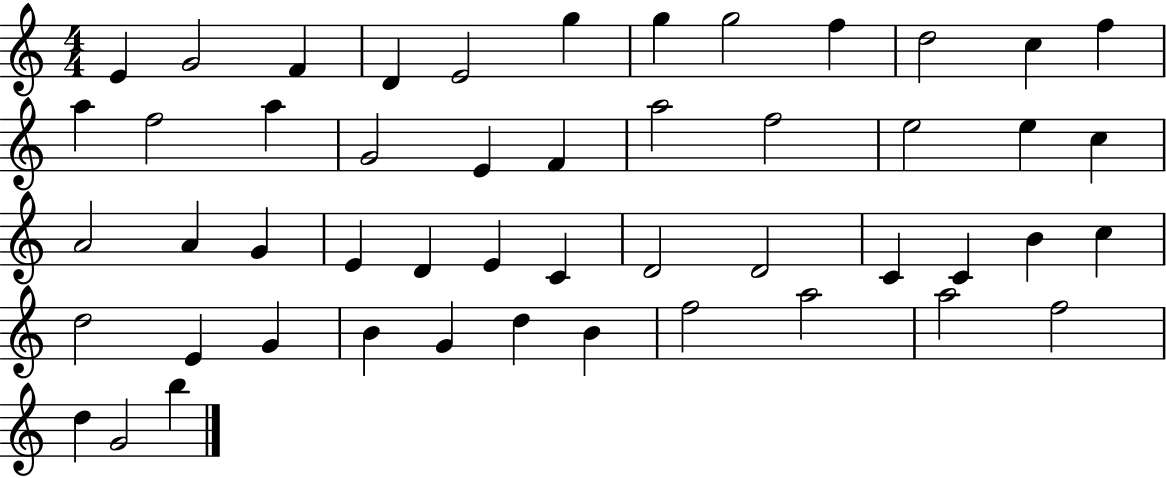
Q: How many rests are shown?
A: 0